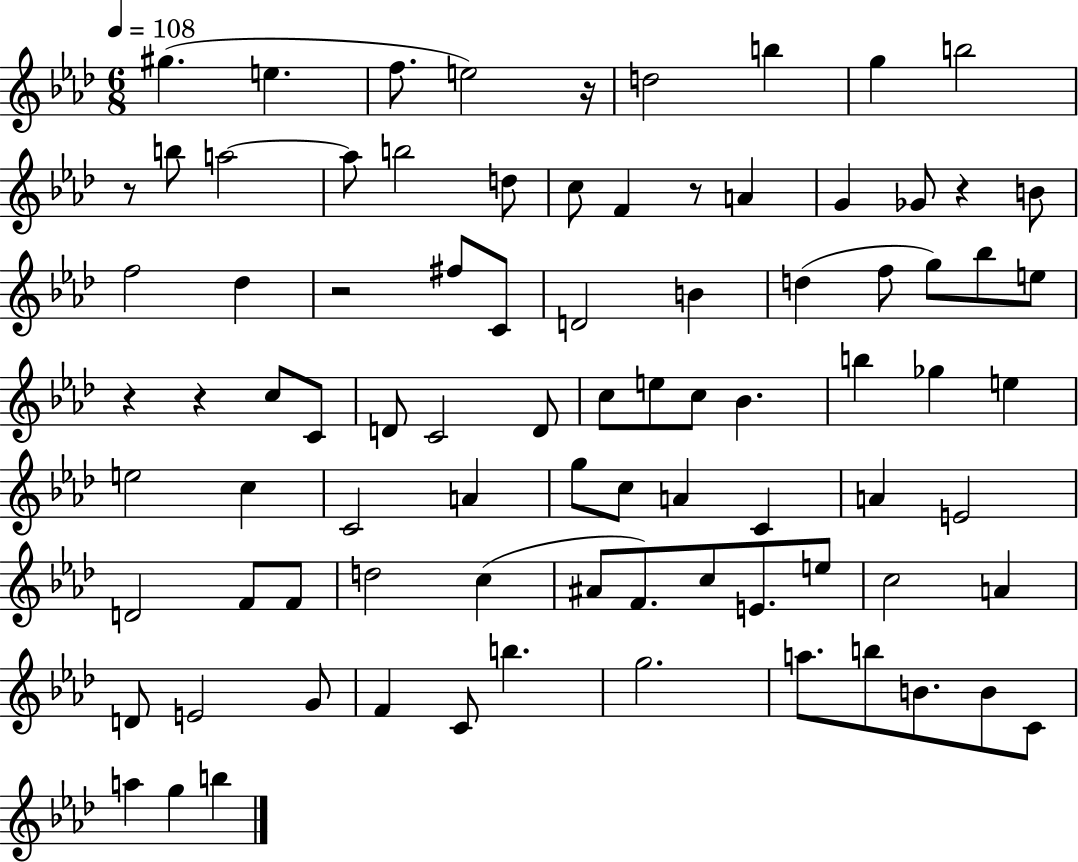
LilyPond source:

{
  \clef treble
  \numericTimeSignature
  \time 6/8
  \key aes \major
  \tempo 4 = 108
  gis''4.( e''4. | f''8. e''2) r16 | d''2 b''4 | g''4 b''2 | \break r8 b''8 a''2~ | a''8 b''2 d''8 | c''8 f'4 r8 a'4 | g'4 ges'8 r4 b'8 | \break f''2 des''4 | r2 fis''8 c'8 | d'2 b'4 | d''4( f''8 g''8) bes''8 e''8 | \break r4 r4 c''8 c'8 | d'8 c'2 d'8 | c''8 e''8 c''8 bes'4. | b''4 ges''4 e''4 | \break e''2 c''4 | c'2 a'4 | g''8 c''8 a'4 c'4 | a'4 e'2 | \break d'2 f'8 f'8 | d''2 c''4( | ais'8 f'8.) c''8 e'8. e''8 | c''2 a'4 | \break d'8 e'2 g'8 | f'4 c'8 b''4. | g''2. | a''8. b''8 b'8. b'8 c'8 | \break a''4 g''4 b''4 | \bar "|."
}